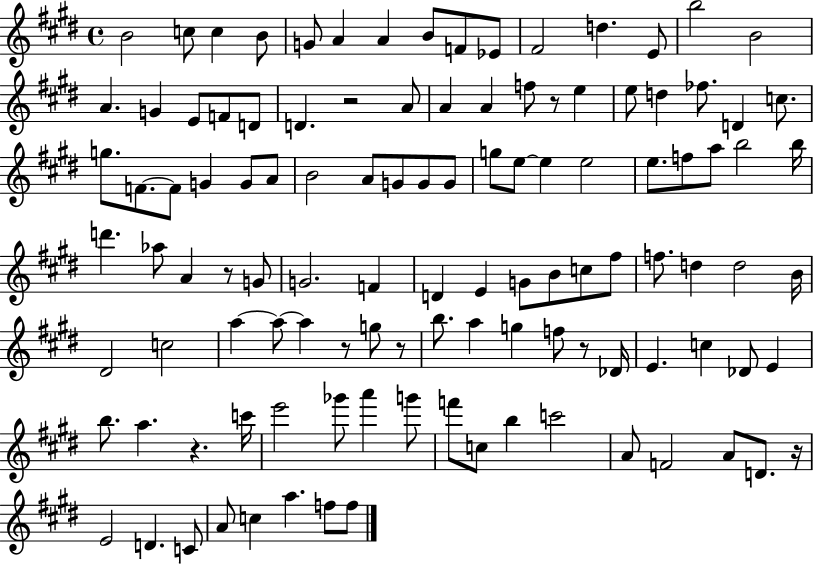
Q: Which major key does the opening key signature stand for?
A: E major